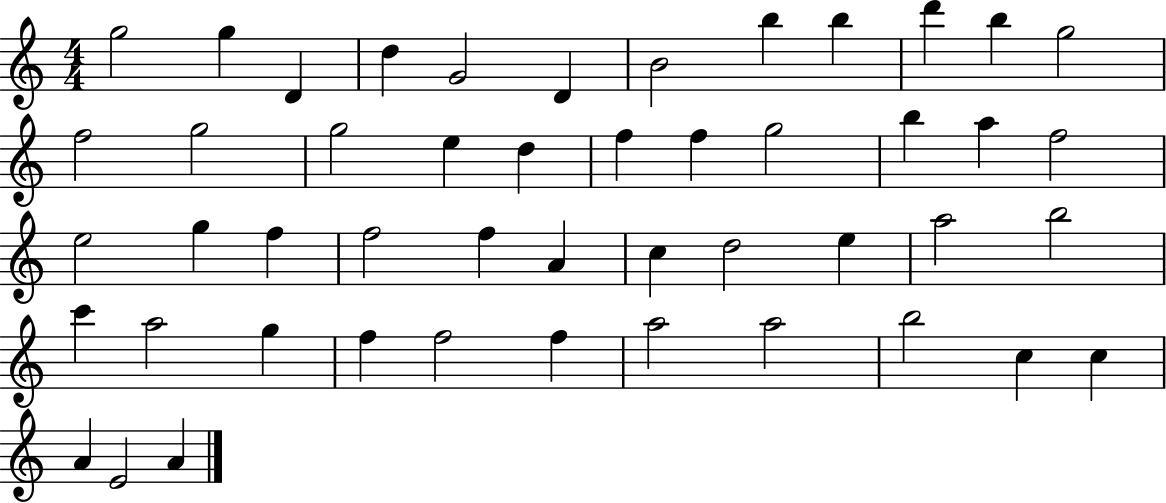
G5/h G5/q D4/q D5/q G4/h D4/q B4/h B5/q B5/q D6/q B5/q G5/h F5/h G5/h G5/h E5/q D5/q F5/q F5/q G5/h B5/q A5/q F5/h E5/h G5/q F5/q F5/h F5/q A4/q C5/q D5/h E5/q A5/h B5/h C6/q A5/h G5/q F5/q F5/h F5/q A5/h A5/h B5/h C5/q C5/q A4/q E4/h A4/q